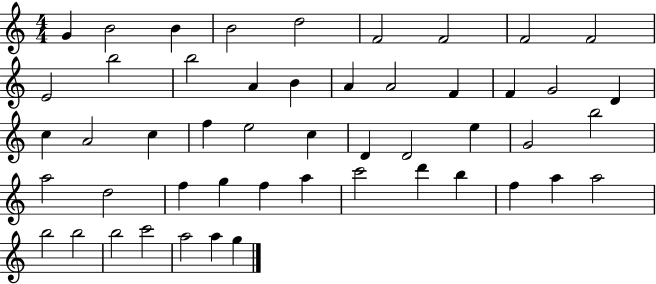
{
  \clef treble
  \numericTimeSignature
  \time 4/4
  \key c \major
  g'4 b'2 b'4 | b'2 d''2 | f'2 f'2 | f'2 f'2 | \break e'2 b''2 | b''2 a'4 b'4 | a'4 a'2 f'4 | f'4 g'2 d'4 | \break c''4 a'2 c''4 | f''4 e''2 c''4 | d'4 d'2 e''4 | g'2 b''2 | \break a''2 d''2 | f''4 g''4 f''4 a''4 | c'''2 d'''4 b''4 | f''4 a''4 a''2 | \break b''2 b''2 | b''2 c'''2 | a''2 a''4 g''4 | \bar "|."
}